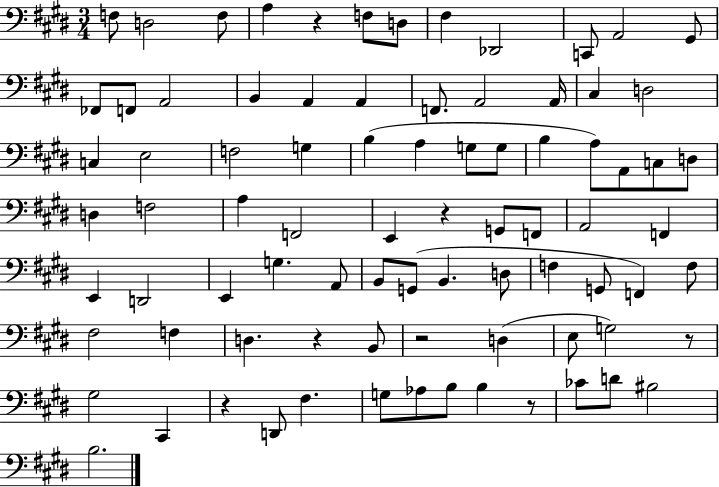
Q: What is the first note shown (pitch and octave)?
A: F3